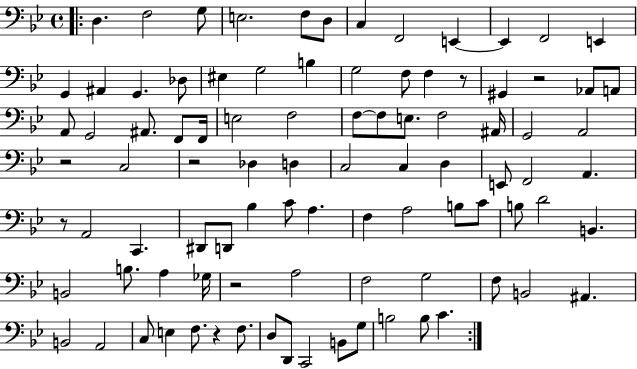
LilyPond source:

{
  \clef bass
  \time 4/4
  \defaultTimeSignature
  \key bes \major
  \repeat volta 2 { \bar ".|:" d4. f2 g8 | e2. f8 d8 | c4 f,2 e,4~ | e,4 f,2 e,4 | \break g,4 ais,4 g,4. des8 | eis4 g2 b4 | g2 f8 f4 r8 | gis,4 r2 aes,8 a,8 | \break a,8 g,2 ais,8. f,8 f,16 | e2 f2 | f8~ f8 e8. f2 ais,16 | g,2 a,2 | \break r2 c2 | r2 des4 d4 | c2 c4 d4 | e,8 f,2 a,4. | \break r8 a,2 c,4. | dis,8 d,8 bes4 c'8 a4. | f4 a2 b8 c'8 | b8 d'2 b,4. | \break b,2 b8. a4 ges16 | r2 a2 | f2 g2 | f8 b,2 ais,4. | \break b,2 a,2 | c8 e4 f8. r4 f8. | d8 d,8 c,2 b,8 g8 | b2 b8 c'4. | \break }
}